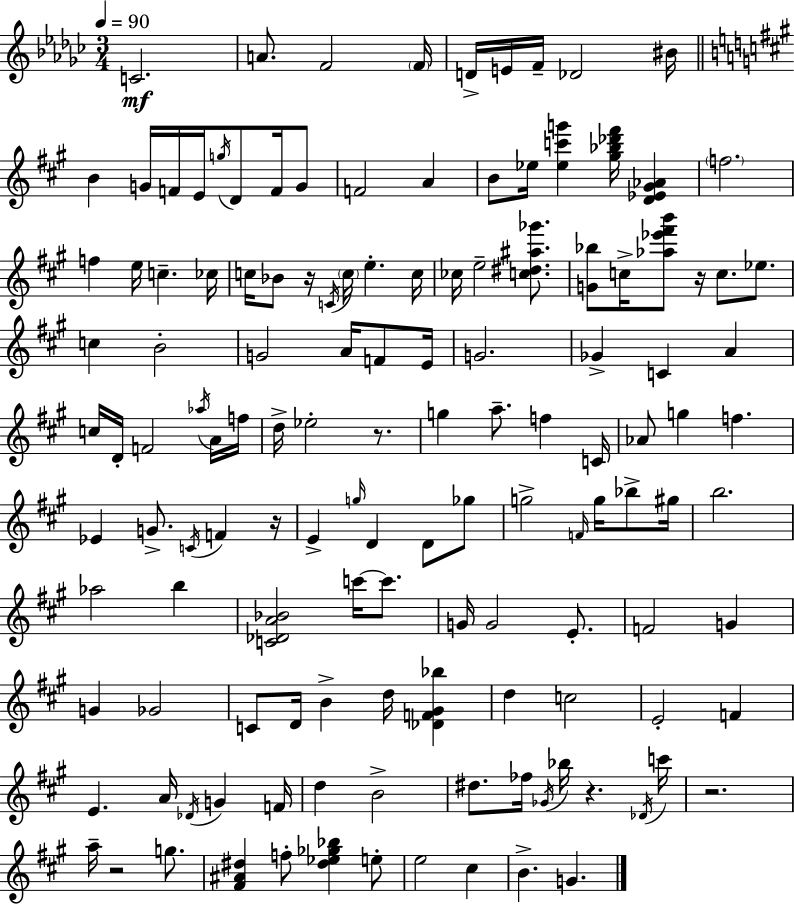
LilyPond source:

{
  \clef treble
  \numericTimeSignature
  \time 3/4
  \key ees \minor
  \tempo 4 = 90
  c'2.\mf | a'8. f'2 \parenthesize f'16 | d'16-> e'16 f'16-- des'2 bis'16 | \bar "||" \break \key a \major b'4 g'16 f'16 e'16 \acciaccatura { g''16 } d'8 f'16 g'8 | f'2 a'4 | b'8 ees''16 <ees'' c''' g'''>4 <gis'' bes'' des''' fis'''>16 <d' ees' gis' aes'>4 | \parenthesize f''2. | \break f''4 e''16 c''4.-- ces''16 | c''16 bes'8 r16 \acciaccatura { c'16 } \parenthesize c''16 e''4.-. c''16 | ces''16 e''2-- <c'' dis'' ais'' ges'''>8. | <g' bes''>8 c''16-> <aes'' ees''' fis''' b'''>8 r16 c''8. ees''8. | \break c''4 b'2-. | g'2 a'16 f'8 e'16 | g'2. | ges'4-> c'4 a'4 | \break c''16 d'16-. f'2 \acciaccatura { aes''16 } a'16 f''16 | d''16-> ees''2-. r8. | g''4 a''8.-- f''4 c'16 | aes'8 g''4 f''4. | \break ees'4 g'8.-> \acciaccatura { c'16 } f'4 r16 | e'4-> \grace { g''16 } d'4 d'8 ges''8 | g''2-> \grace { f'16 } g''16 bes''8-> gis''16 | b''2. | \break aes''2 b''4 | <c' des' a' bes'>2 c'''16~ c'''8. | g'16 g'2 e'8.-. | f'2 g'4 | \break g'4 ges'2 | c'8 d'16 b'4-> d''16 <des' f' gis' bes''>4 | d''4 c''2 | e'2-. f'4 | \break e'4. a'16 \acciaccatura { des'16 } g'4 f'16 | d''4 b'2-> | dis''8. fes''16 \acciaccatura { ges'16 } bes''16 r4. \acciaccatura { des'16 } c'''16 | r2. | \break a''16-- r2 g''8. | <fis' ais' dis''>4 f''8-. <dis'' ees'' ges'' bes''>4 e''8-. | e''2 cis''4 | b'4.-> g'4. | \break \bar "|."
}